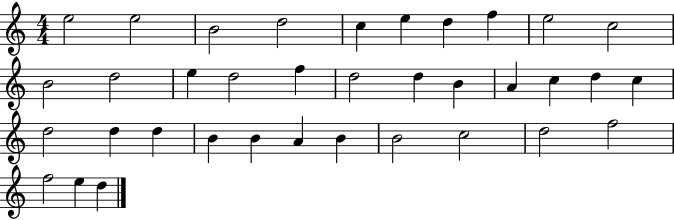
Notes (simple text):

E5/h E5/h B4/h D5/h C5/q E5/q D5/q F5/q E5/h C5/h B4/h D5/h E5/q D5/h F5/q D5/h D5/q B4/q A4/q C5/q D5/q C5/q D5/h D5/q D5/q B4/q B4/q A4/q B4/q B4/h C5/h D5/h F5/h F5/h E5/q D5/q